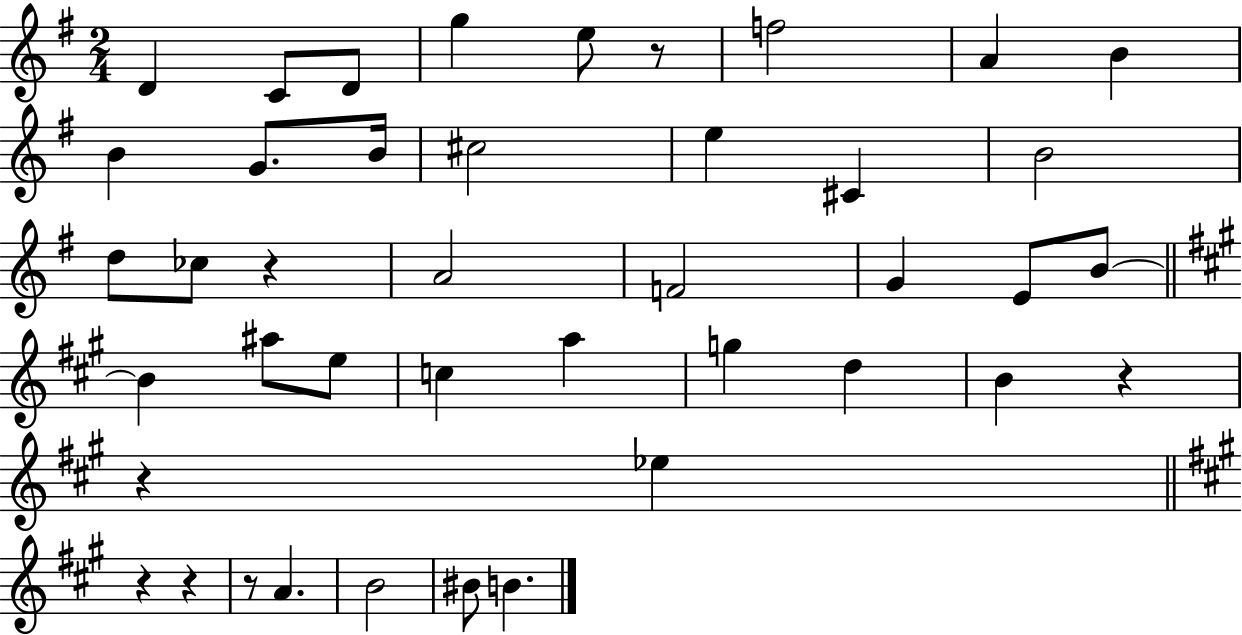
{
  \clef treble
  \numericTimeSignature
  \time 2/4
  \key g \major
  d'4 c'8 d'8 | g''4 e''8 r8 | f''2 | a'4 b'4 | \break b'4 g'8. b'16 | cis''2 | e''4 cis'4 | b'2 | \break d''8 ces''8 r4 | a'2 | f'2 | g'4 e'8 b'8~ | \break \bar "||" \break \key a \major b'4 ais''8 e''8 | c''4 a''4 | g''4 d''4 | b'4 r4 | \break r4 ees''4 | \bar "||" \break \key a \major r4 r4 | r8 a'4. | b'2 | bis'8 b'4. | \break \bar "|."
}